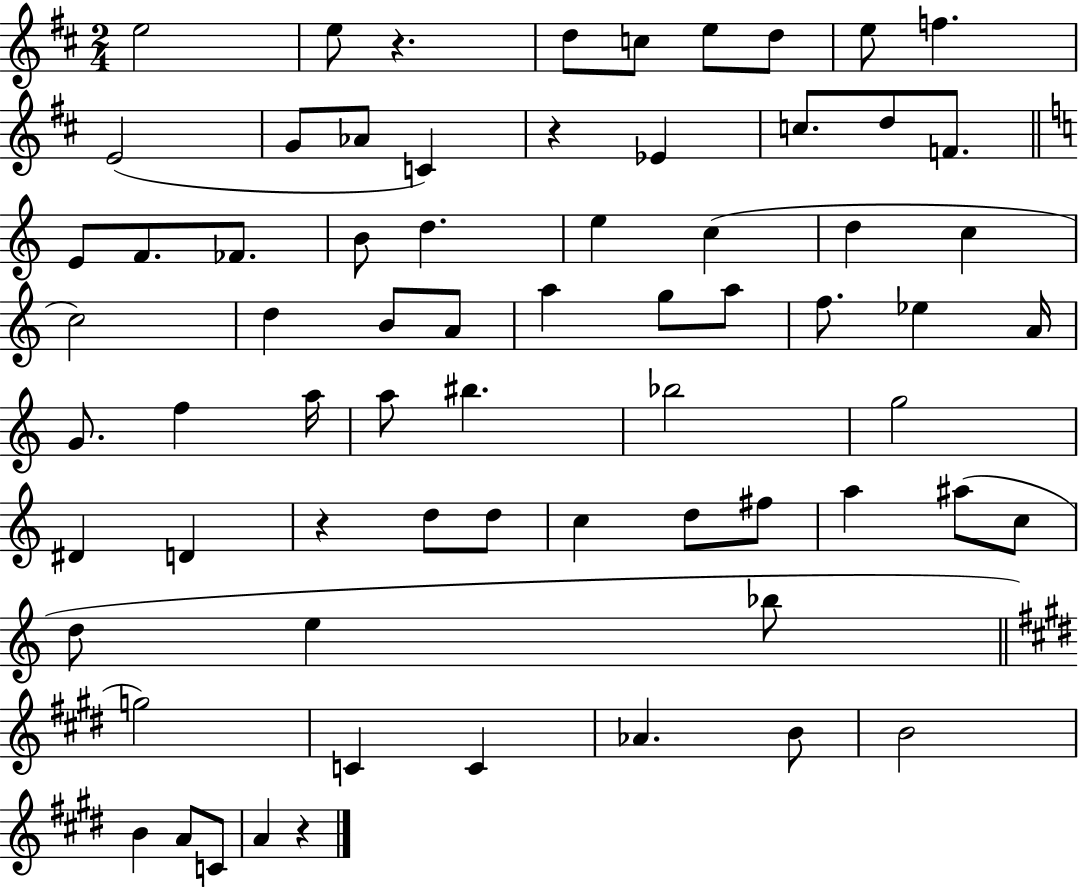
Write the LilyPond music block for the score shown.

{
  \clef treble
  \numericTimeSignature
  \time 2/4
  \key d \major
  e''2 | e''8 r4. | d''8 c''8 e''8 d''8 | e''8 f''4. | \break e'2( | g'8 aes'8 c'4) | r4 ees'4 | c''8. d''8 f'8. | \break \bar "||" \break \key c \major e'8 f'8. fes'8. | b'8 d''4. | e''4 c''4( | d''4 c''4 | \break c''2) | d''4 b'8 a'8 | a''4 g''8 a''8 | f''8. ees''4 a'16 | \break g'8. f''4 a''16 | a''8 bis''4. | bes''2 | g''2 | \break dis'4 d'4 | r4 d''8 d''8 | c''4 d''8 fis''8 | a''4 ais''8( c''8 | \break d''8 e''4 bes''8 | \bar "||" \break \key e \major g''2) | c'4 c'4 | aes'4. b'8 | b'2 | \break b'4 a'8 c'8 | a'4 r4 | \bar "|."
}